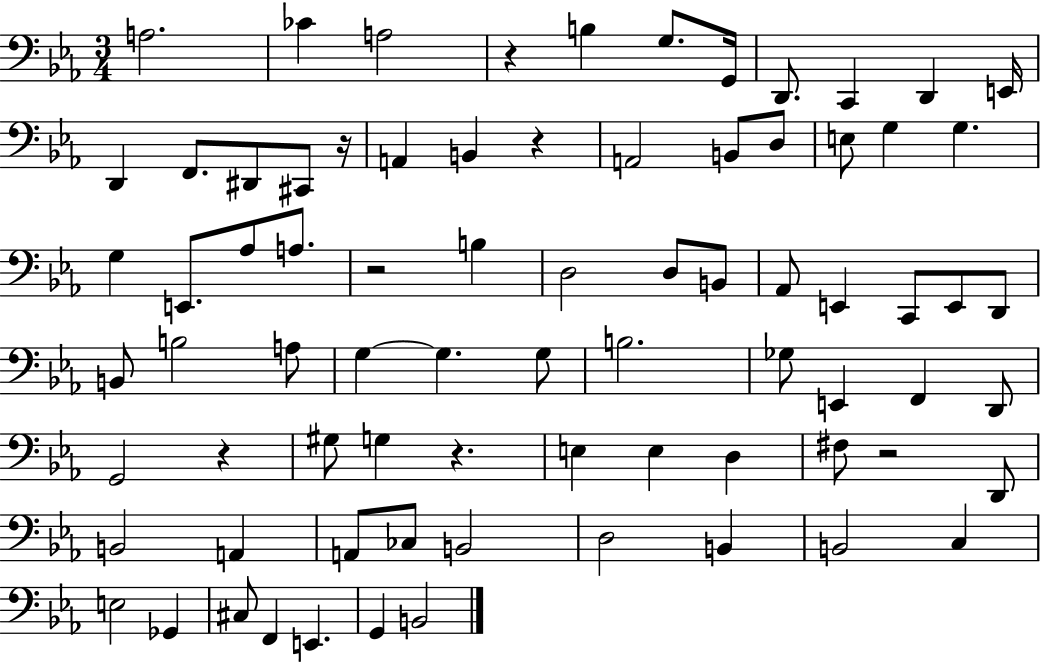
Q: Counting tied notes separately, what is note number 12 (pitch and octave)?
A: F2